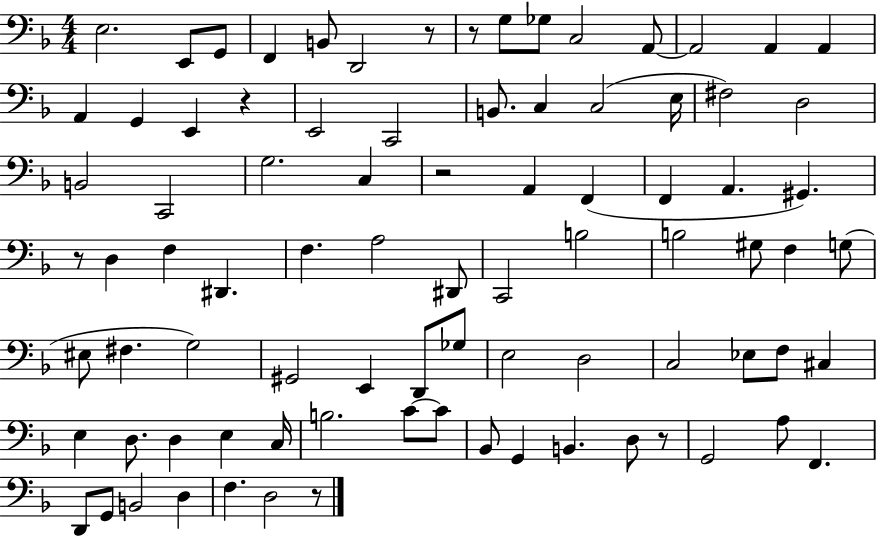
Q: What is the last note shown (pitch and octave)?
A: D3